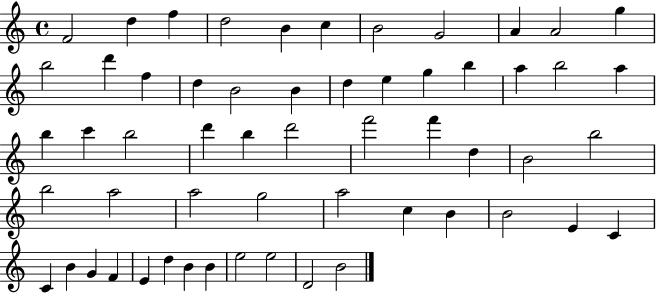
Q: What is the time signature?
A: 4/4